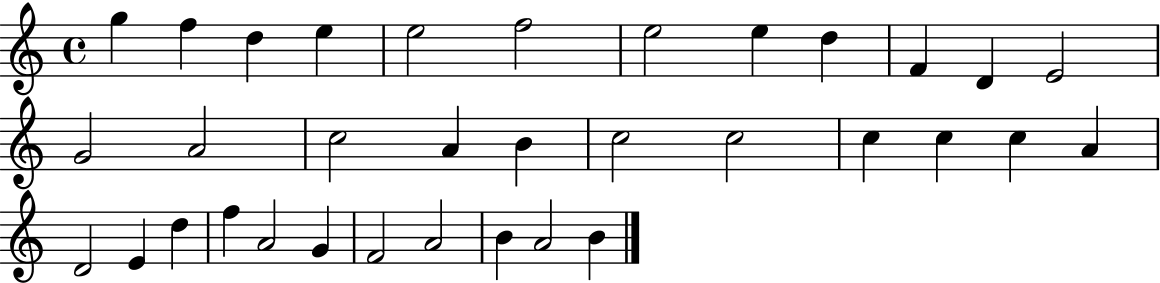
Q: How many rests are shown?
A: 0